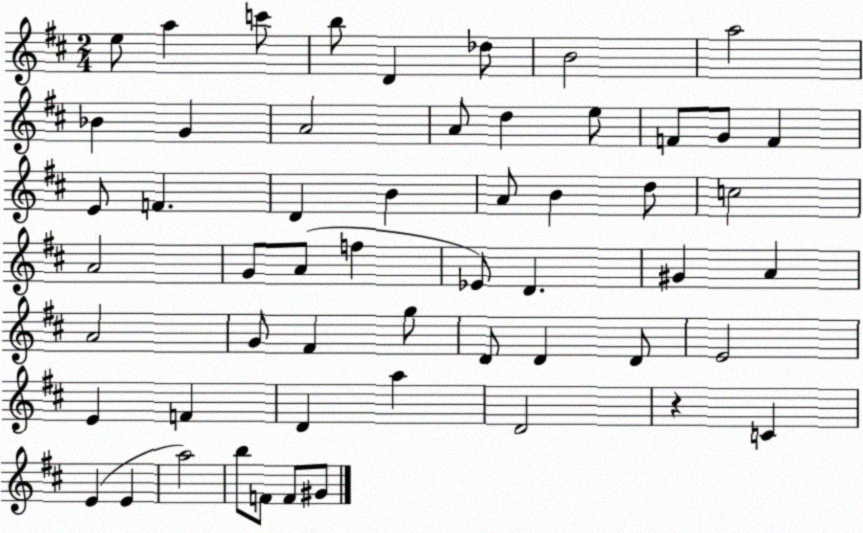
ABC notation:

X:1
T:
M:2/4
L:1/8
K:D
e a2 =c' | b D2 _d | B4 | a4 |
_B2 G2 | A4 | A d2 e | =F G =F2 |
E =F3 | D2 B2 | A B2 d | =c4 |
A4 | G (A =f2 | _E) D3 | ^G2 A2 |
A4 | G F2 g | D D2 D | E4 |
E2 =F2 | D2 a2 | D4 | z2 =C2 |
(E2 E2 | a4) | b =F =F ^G |]